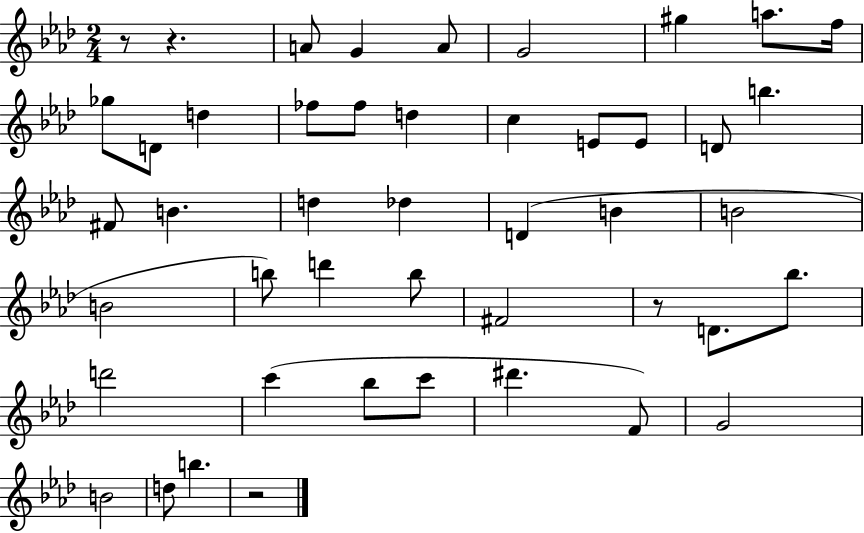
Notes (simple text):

R/e R/q. A4/e G4/q A4/e G4/h G#5/q A5/e. F5/s Gb5/e D4/e D5/q Fb5/e Fb5/e D5/q C5/q E4/e E4/e D4/e B5/q. F#4/e B4/q. D5/q Db5/q D4/q B4/q B4/h B4/h B5/e D6/q B5/e F#4/h R/e D4/e. Bb5/e. D6/h C6/q Bb5/e C6/e D#6/q. F4/e G4/h B4/h D5/e B5/q. R/h